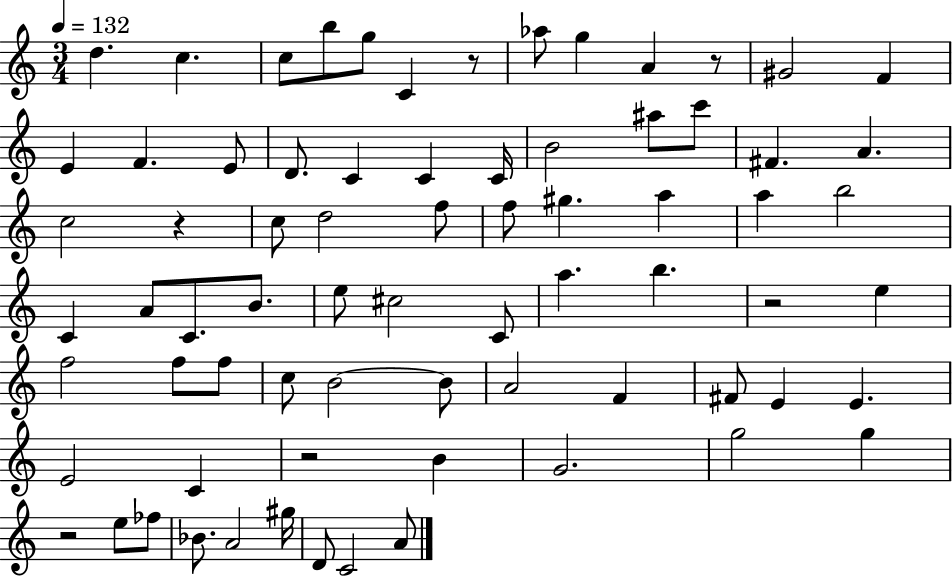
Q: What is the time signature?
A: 3/4